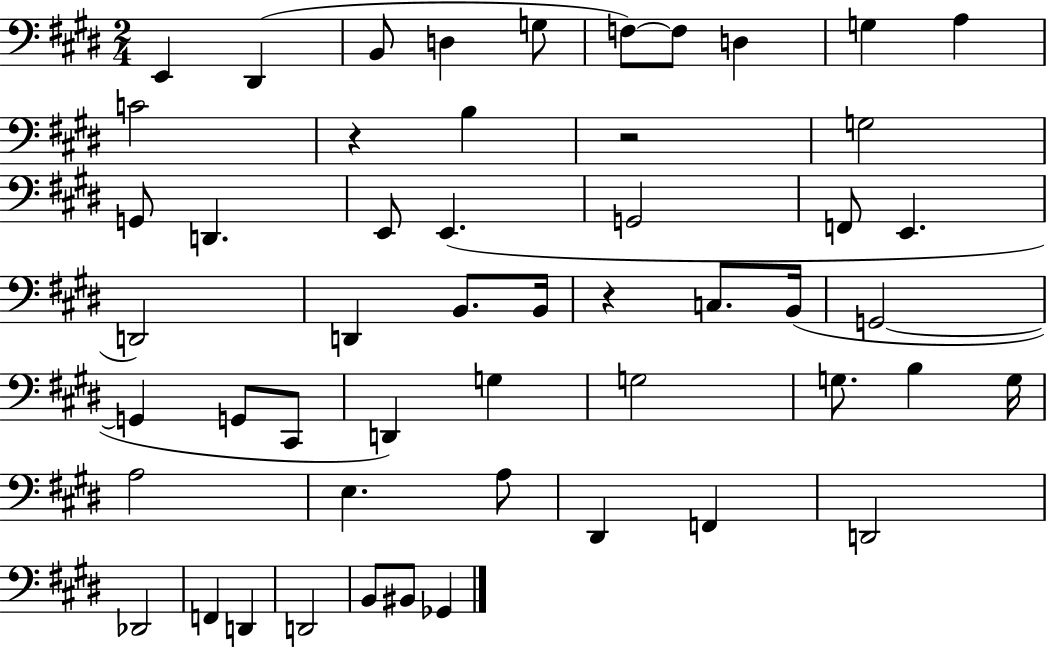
{
  \clef bass
  \numericTimeSignature
  \time 2/4
  \key e \major
  e,4 dis,4( | b,8 d4 g8 | f8~) f8 d4 | g4 a4 | \break c'2 | r4 b4 | r2 | g2 | \break g,8 d,4. | e,8 e,4.( | g,2 | f,8 e,4. | \break d,2) | d,4 b,8. b,16 | r4 c8. b,16( | g,2~ | \break g,4 g,8 cis,8 | d,4) g4 | g2 | g8. b4 g16 | \break a2 | e4. a8 | dis,4 f,4 | d,2 | \break des,2 | f,4 d,4 | d,2 | b,8 bis,8 ges,4 | \break \bar "|."
}